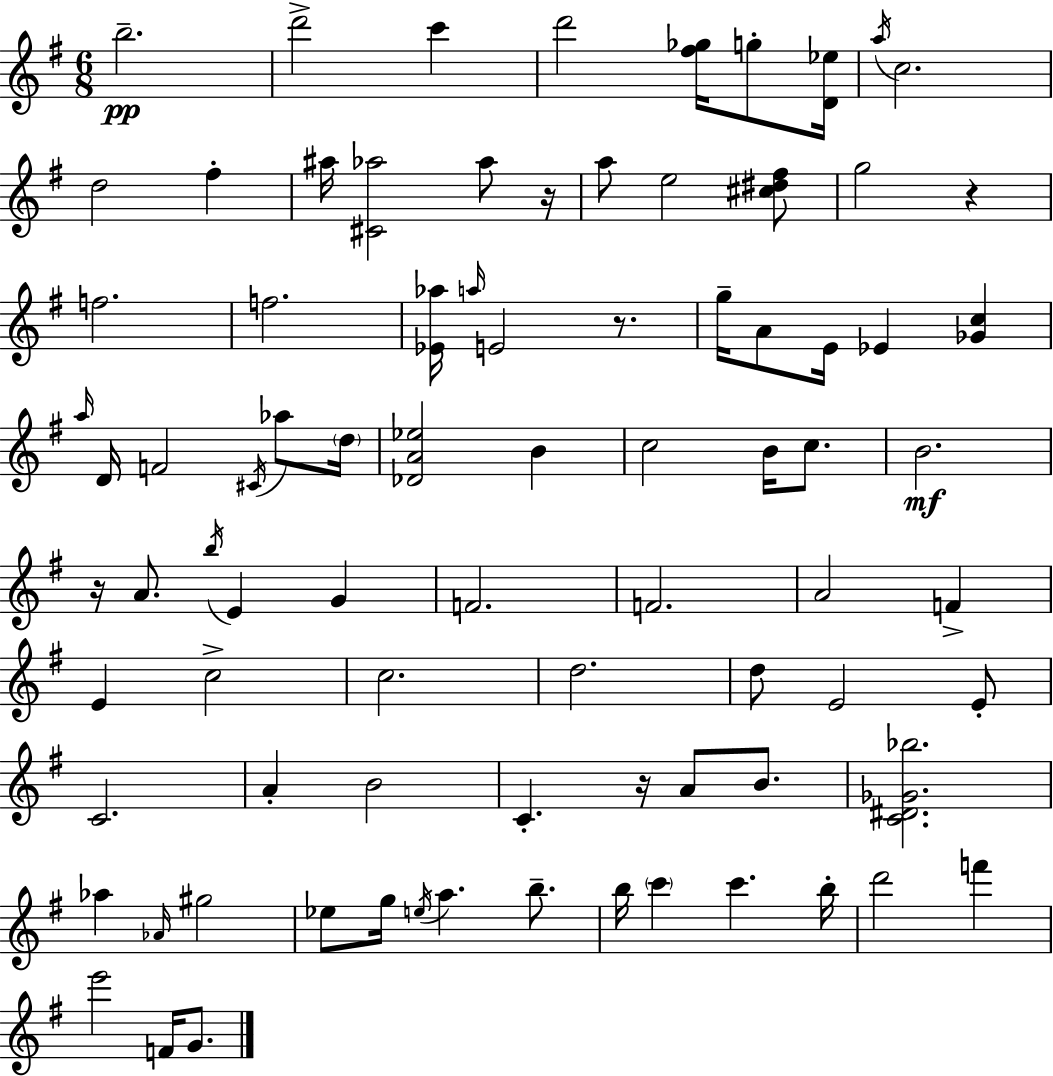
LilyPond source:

{
  \clef treble
  \numericTimeSignature
  \time 6/8
  \key g \major
  b''2.--\pp | d'''2-> c'''4 | d'''2 <fis'' ges''>16 g''8-. <d' ees''>16 | \acciaccatura { a''16 } c''2. | \break d''2 fis''4-. | ais''16 <cis' aes''>2 aes''8 r16 | a''8 e''2 <cis'' dis'' fis''>8 | g''2 r4 | \break f''2. | f''2. | <ees' aes''>16 \grace { a''16 } e'2 r8. | g''16-- a'8 e'16 ees'4 <ges' c''>4 | \break \grace { a''16 } d'16 f'2 \acciaccatura { cis'16 } aes''8 \parenthesize d''16 | <des' a' ees''>2 b'4 | c''2 b'16 c''8. | b'2.\mf | \break r16 a'8. \acciaccatura { b''16 } e'4 g'4 | f'2. | f'2. | a'2 f'4-> | \break e'4 c''2-> | c''2. | d''2. | d''8 e'2 e'8-. | \break c'2. | a'4-. b'2 | c'4.-. r16 a'8 b'8. | <c' dis' ges' bes''>2. | \break aes''4 \grace { aes'16 } gis''2 | ees''8 g''16 \acciaccatura { e''16 } a''4. b''8.-- | b''16 \parenthesize c'''4 c'''4. b''16-. | d'''2 f'''4 | \break e'''2 f'16 g'8. | \bar "|."
}